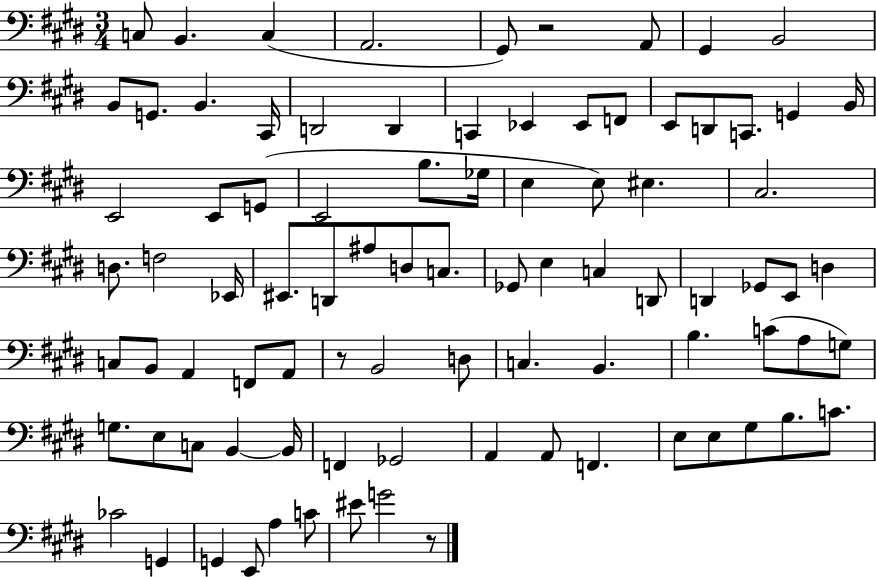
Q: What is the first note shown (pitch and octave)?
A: C3